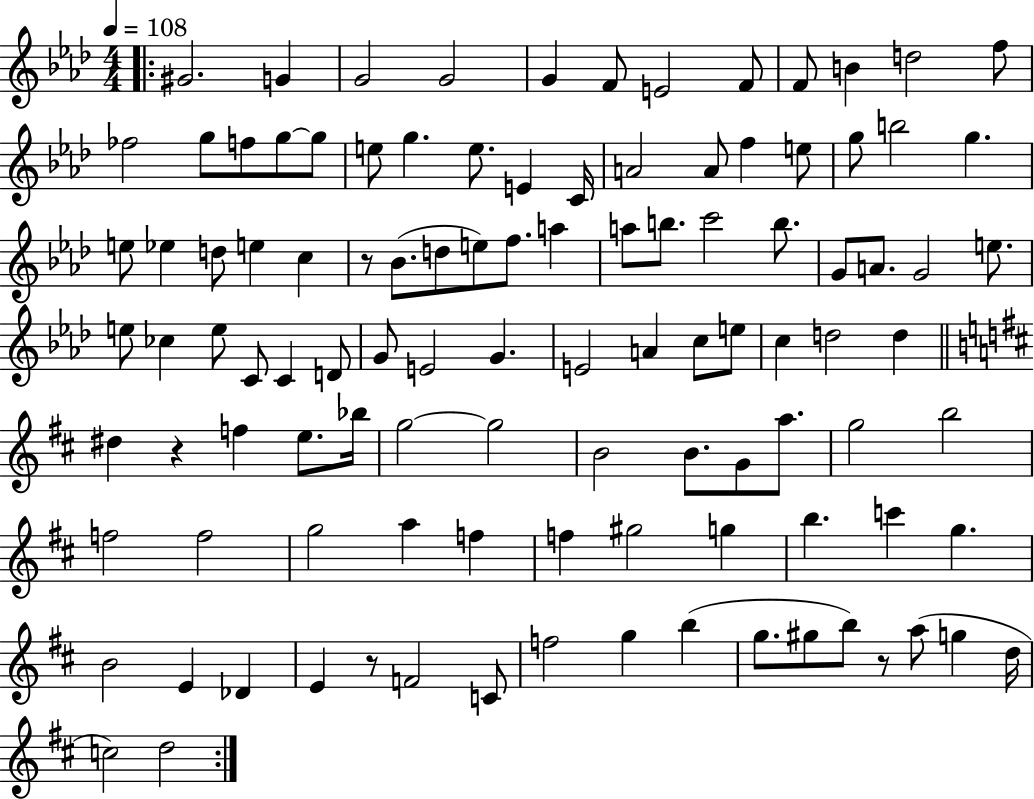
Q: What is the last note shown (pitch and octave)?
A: D5